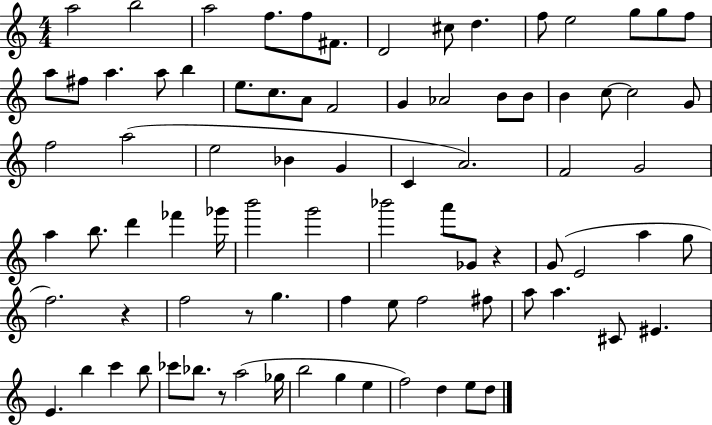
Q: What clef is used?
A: treble